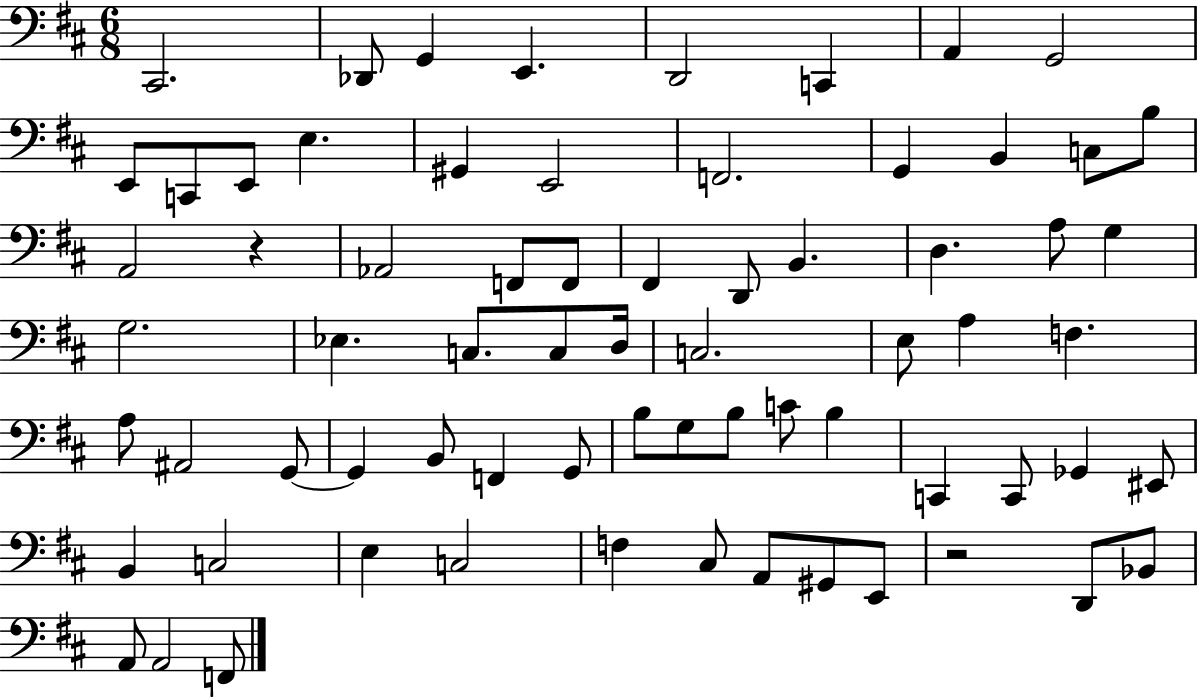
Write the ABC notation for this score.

X:1
T:
M:6/8
L:1/8
K:D clef=bass
C,,6 | _D,, G,,2 E,,3 | D,,4 =C,,2 | A,,2 G,,4 |
E,, =C,, E,, E,3 | ^G,,2 E,,4 | =F,,6 | G,,2 B,,2 =C, B, |
A,,4 z2 | _A,,4 =F,, =F,, | F,,2 D,, B,,3 | D,3 A, G,2 |
G,6 | _E,3 =C,3/2 =C, D,/2 | =C,6 | E, A,2 =F,3 |
A, ^A,,4 G,,- | G,,2 B,, =F,,2 G,, | B, G, B, =C B,2 | =C,,2 =C,, _G,,2 ^E,, |
B,,2 =C,4 | E,2 =C,4 | =F,2 C, A,, ^G,, E,, | z4 D,, _B,, |
A,, A,,4 =F,, |]